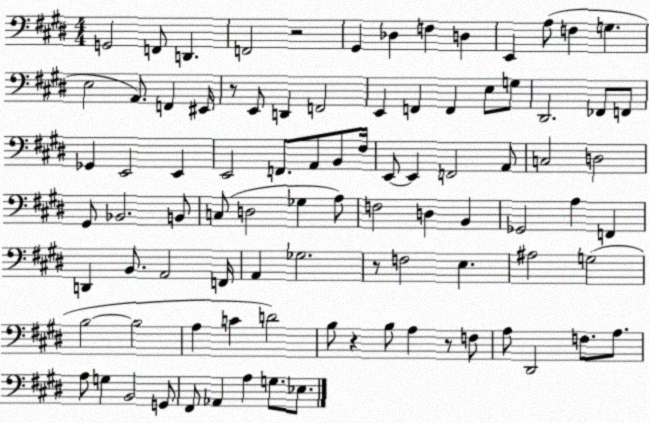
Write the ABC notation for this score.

X:1
T:
M:4/4
L:1/8
K:E clef=bass
=G,,4 =F,, =D,,3 | =F,,4 z4 | G,,2 _D,2 =F,2 =D,2 | E,,2 (A, =F,2 =G,3 |
E,4 A,,3/2) =F,,2 ^E,,/2 | z E,, =D,,2 =F,,4 | E,,2 =F,,2 =F,,2 E, =G, | D,,6 _F,, =F,, |
_G,,2 E,,4 E,,2 | E,,4 =F,,3/2 A,, B,, ^F,/2 | E,,- E,,2 =F,,4 A,, | =C,4 =D,4 |
G,, _B,,6 =B,, | (=C, =D,4 _G,2 A,) | =F,4 =D,2 B,,2 | _G,,4 A,2 =F,,2 |
=D,,2 B,,3/2 A,,4 =F,,/2 | A,,2 _G,6 | z =F,4 E,3 | ^A,4 (=G,4 |
B,4- B,4 | A,2 =C2 =D4) | B, z2 B, A,2 z =F, | A, D,,4 =F,3/2 A,3/2 |
A, =G,2 B,,4 =G,, | F,, _A,,2 =A,2 =G,3/2 _E,3/2 |]